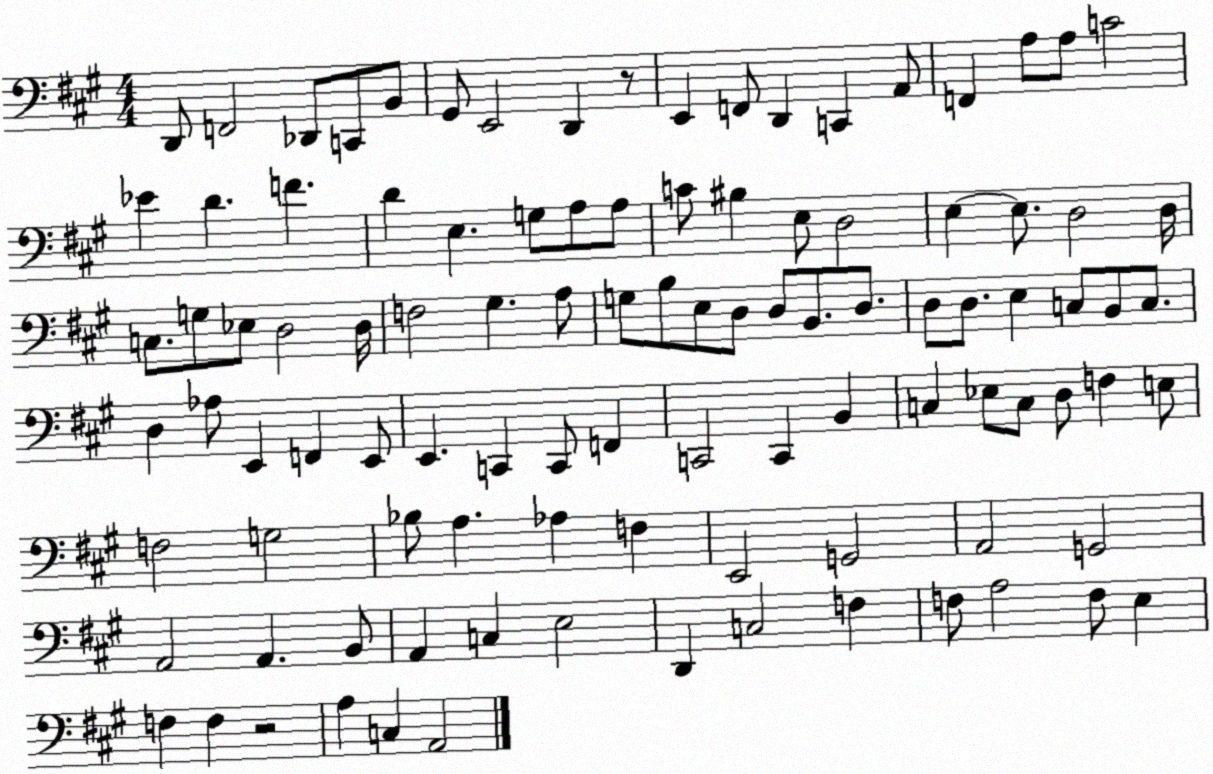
X:1
T:
M:4/4
L:1/8
K:A clef=bass
D,, =F,,4 _D,, =C,, B,, | G,, E,,4 D,,2 z | E,,2 =F,, D,,2 =C,,2 A,, | =F,,2 A, A, =C4 |
_E2 D3 =F3 | D2 E,3 =G, A, A, | =C ^B,2 E, D,4 | E,2- E,3/2 D,4 D,/2 |
=C,3/2 =G, _E, D,4 D,/2 | =F,4 G,3 A, | =G, B, E, D, D, B,,3/2 D,3/2 | D, D,3/2 E,2 =C, B,, =C,3/2 |
D,2 _A, E,,2 =F,,2 E,, | E,,3 =C,,2 =C,, =F,,2 | =C,,4 =C,,2 B,,2 | =C,2 _E, =C, D, =F,2 =E, |
=F,4 =G,4 | _B, A,3 _A,2 =F,2 | E,,4 =G,,4 | A,,4 =G,,4 |
A,,4 A,,3 B,, | A,,2 =C,2 E,4 | D,,2 =C,4 =F,2 | =F, A,4 =F, E,2 |
=F,2 =F,2 z4 | A,2 =C,2 A,,4 |]